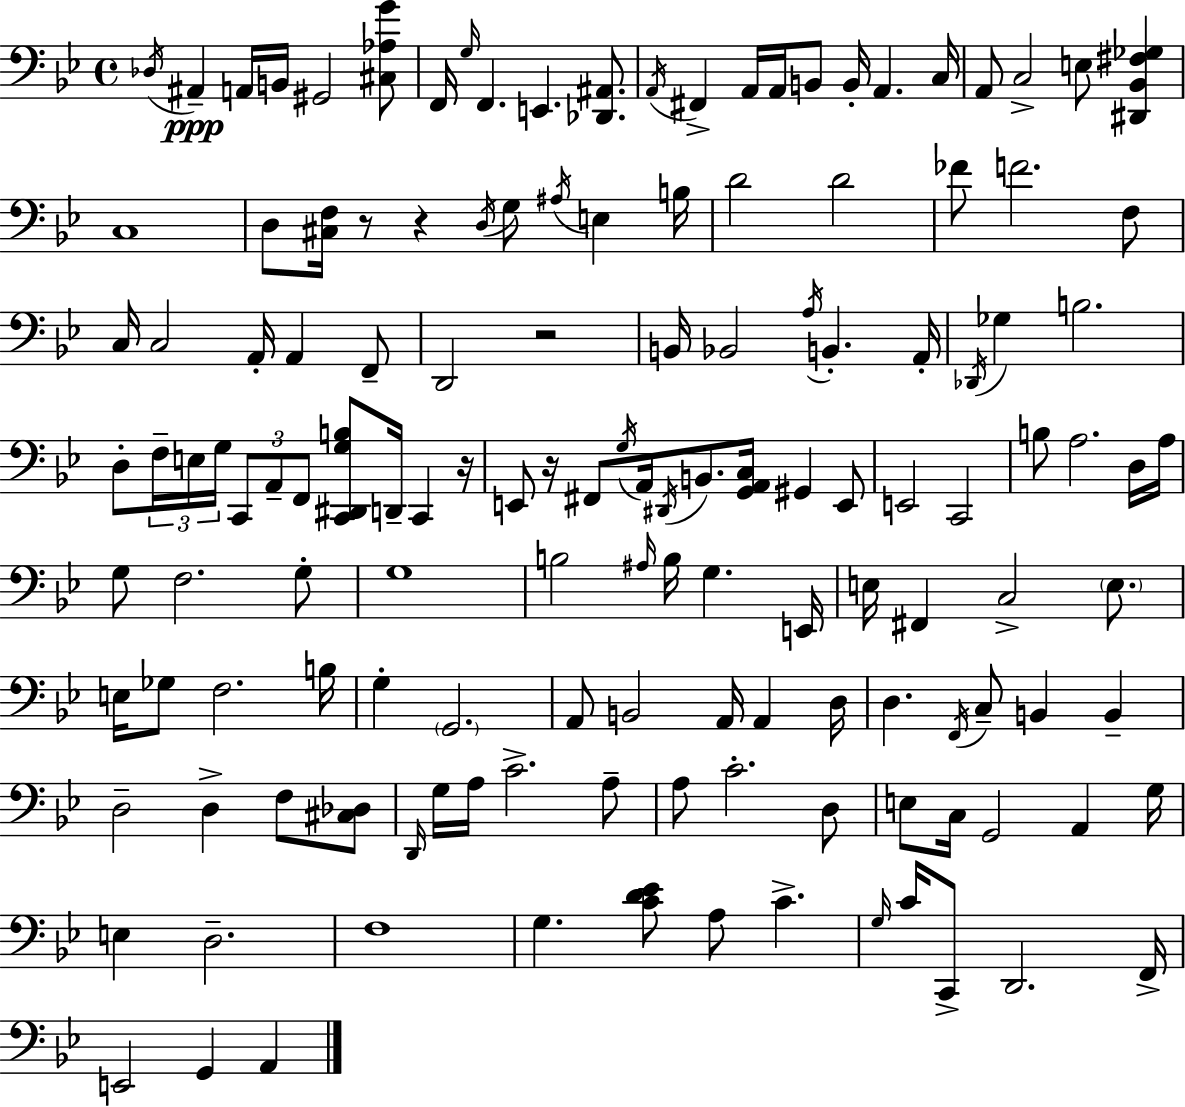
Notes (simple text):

{Db3/s} A#2/q A2/s B2/s G#2/h [C#3,Ab3,G4]/e F2/s {G3/s} F2/q. E2/q. [Db2,A#2]/e. {A2/s} F#2/q A2/s A2/s B2/e B2/s A2/q. C3/s A2/e C3/h E3/e [D#2,Bb2,F#3,Gb3]/q C3/w D3/e [C#3,F3]/s R/e R/q {D3/s} G3/e {A#3/s} E3/q B3/s D4/h D4/h Fb4/e F4/h. F3/e C3/s C3/h A2/s A2/q F2/e D2/h R/h B2/s Bb2/h {A3/s} B2/q. A2/s {Db2/s} Gb3/q B3/h. D3/e 3(F3/s E3/s G3/s) 3(C2/e A2/e F2/e) [C2,D#2,G3,B3]/e D2/s C2/q R/s E2/e R/s F#2/e {G3/s} A2/s {D#2/s} B2/e. [G2,A2,C3]/s G#2/q E2/e E2/h C2/h B3/e A3/h. D3/s A3/s G3/e F3/h. G3/e G3/w B3/h {A#3/s} B3/s G3/q. E2/s E3/s F#2/q C3/h E3/e. E3/s Gb3/e F3/h. B3/s G3/q G2/h. A2/e B2/h A2/s A2/q D3/s D3/q. {F2/s} C3/e B2/q B2/q D3/h D3/q F3/e [C#3,Db3]/e {D2/s} G3/s A3/s C4/h. A3/e A3/e C4/h. D3/e E3/e C3/s G2/h A2/q G3/s E3/q D3/h. F3/w G3/q. [C4,D4,Eb4]/e A3/e C4/q. {G3/s} C4/s C2/e D2/h. F2/s E2/h G2/q A2/q